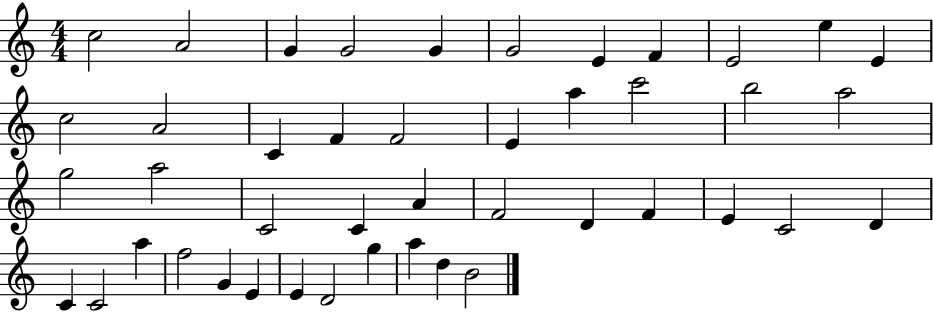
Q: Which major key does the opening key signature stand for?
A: C major